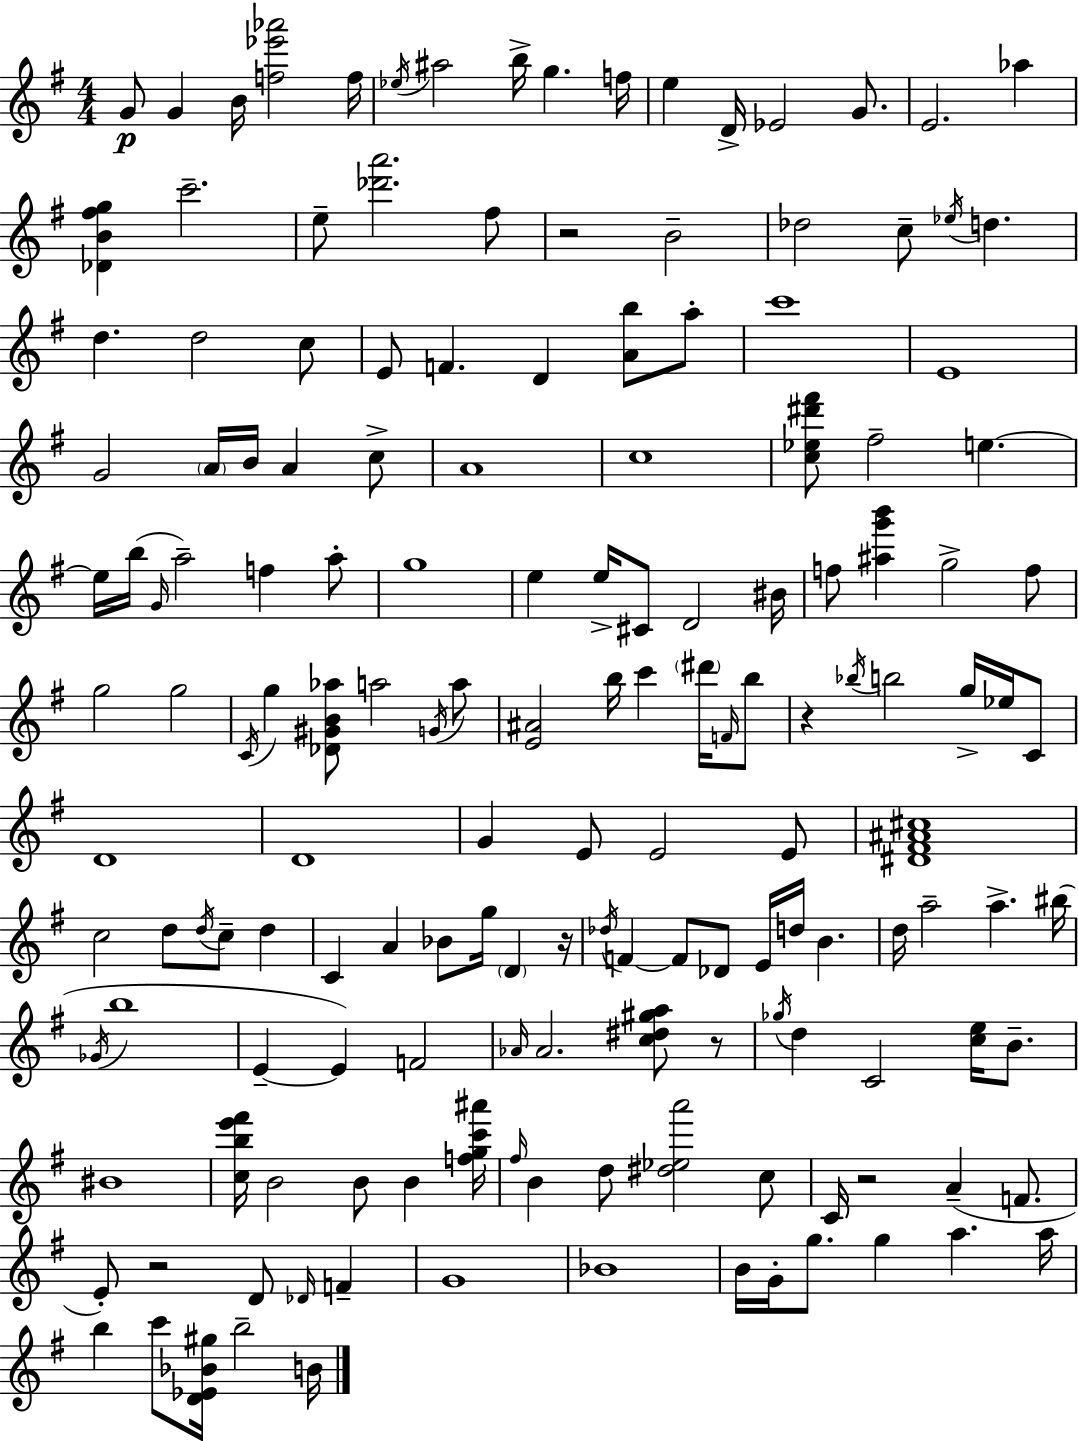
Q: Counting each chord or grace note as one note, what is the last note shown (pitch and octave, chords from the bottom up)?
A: B4